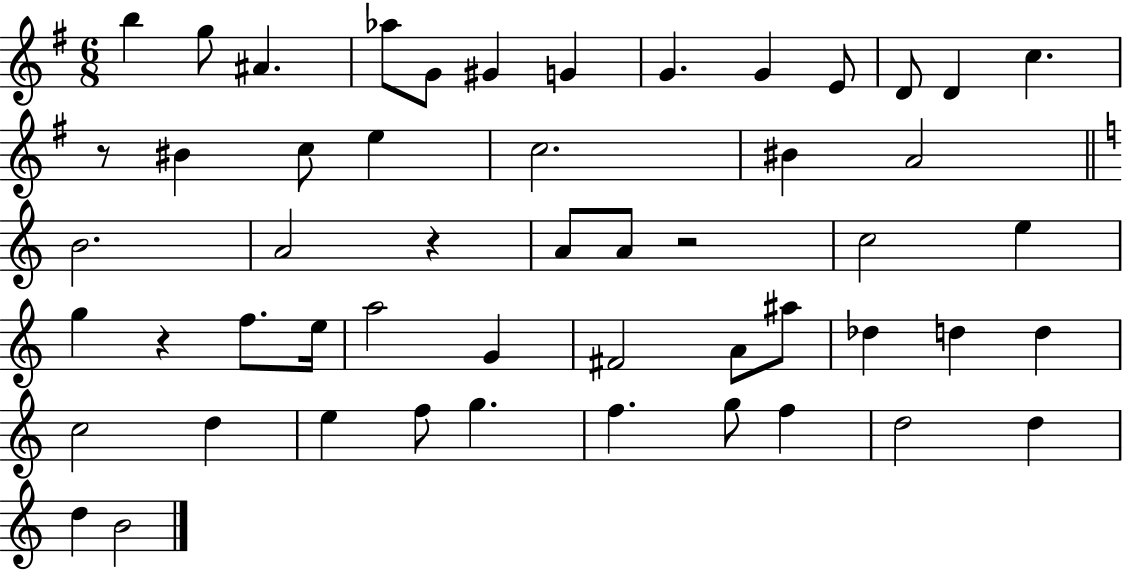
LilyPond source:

{
  \clef treble
  \numericTimeSignature
  \time 6/8
  \key g \major
  b''4 g''8 ais'4. | aes''8 g'8 gis'4 g'4 | g'4. g'4 e'8 | d'8 d'4 c''4. | \break r8 bis'4 c''8 e''4 | c''2. | bis'4 a'2 | \bar "||" \break \key a \minor b'2. | a'2 r4 | a'8 a'8 r2 | c''2 e''4 | \break g''4 r4 f''8. e''16 | a''2 g'4 | fis'2 a'8 ais''8 | des''4 d''4 d''4 | \break c''2 d''4 | e''4 f''8 g''4. | f''4. g''8 f''4 | d''2 d''4 | \break d''4 b'2 | \bar "|."
}